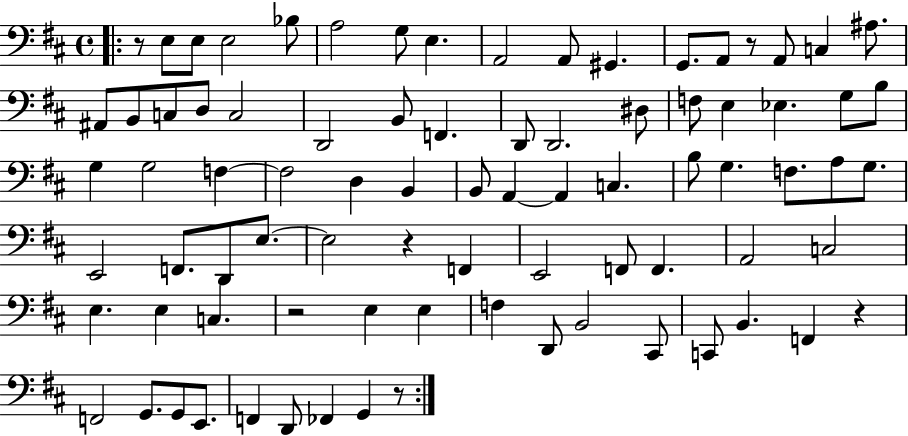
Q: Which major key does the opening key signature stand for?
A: D major